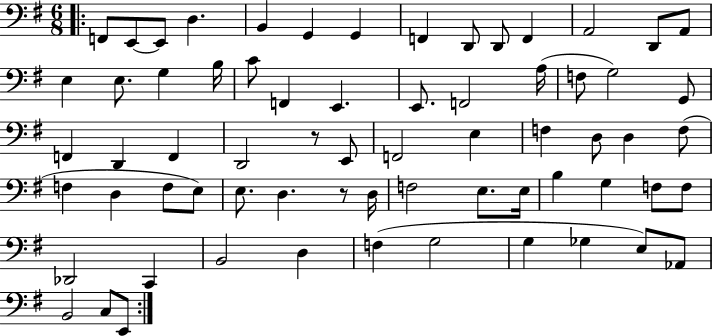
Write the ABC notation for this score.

X:1
T:
M:6/8
L:1/8
K:G clef=bass
|: =F,, E,,- E,, D,3 | B,,2 G,,2 G,,2 | =F,,2 D,, D,, =F,,2 | A,,4 D,, A,, |
E,2 E,3/2 G,2 B,/2 | C =F,,2 E,,3 | E,,3/2 =F,,4 (A,/2 | =F, G,4) G,, |
=F,,2 D,,2 =F,,2 | D,,4 z E,, | =F,,4 E,2 | =F,2 D, D,2 (=F, |
=F,2 D,2 =F, E,) | E,3/2 D,3 z D,/2 | =F,4 E,3/2 E,/2 | B,2 G,2 =F, =F, |
_D,,4 C,,2 | B,,4 D,2 | (=F,2 G,4 | G,2 _G,2 E,) _A,, |
B,,4 C, E,, :|